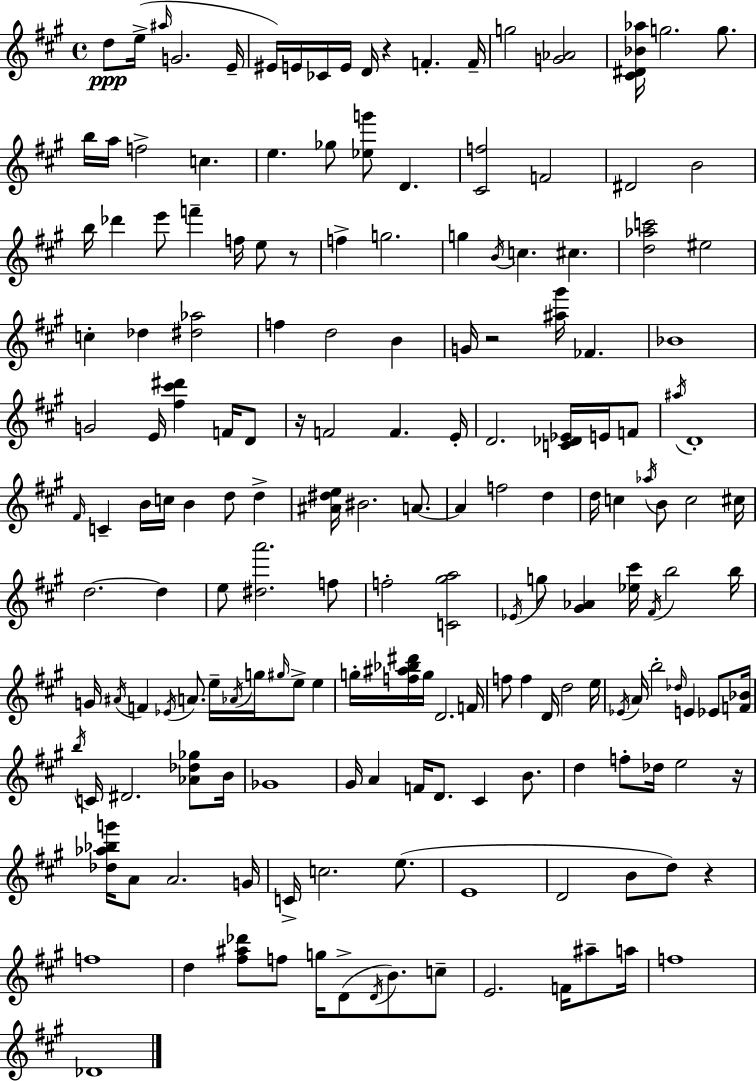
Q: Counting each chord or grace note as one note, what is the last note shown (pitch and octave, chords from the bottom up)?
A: Db4